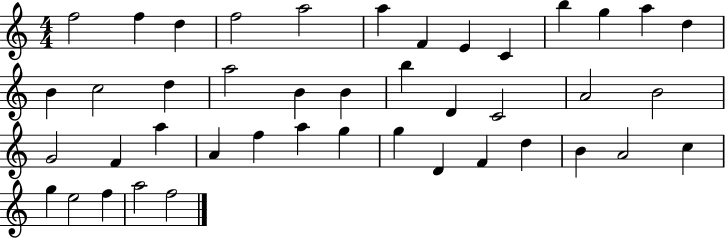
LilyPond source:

{
  \clef treble
  \numericTimeSignature
  \time 4/4
  \key c \major
  f''2 f''4 d''4 | f''2 a''2 | a''4 f'4 e'4 c'4 | b''4 g''4 a''4 d''4 | \break b'4 c''2 d''4 | a''2 b'4 b'4 | b''4 d'4 c'2 | a'2 b'2 | \break g'2 f'4 a''4 | a'4 f''4 a''4 g''4 | g''4 d'4 f'4 d''4 | b'4 a'2 c''4 | \break g''4 e''2 f''4 | a''2 f''2 | \bar "|."
}